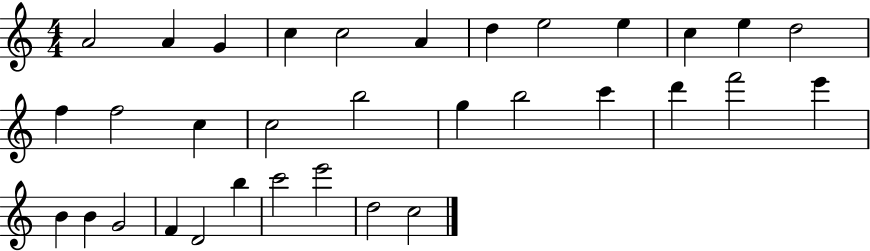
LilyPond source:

{
  \clef treble
  \numericTimeSignature
  \time 4/4
  \key c \major
  a'2 a'4 g'4 | c''4 c''2 a'4 | d''4 e''2 e''4 | c''4 e''4 d''2 | \break f''4 f''2 c''4 | c''2 b''2 | g''4 b''2 c'''4 | d'''4 f'''2 e'''4 | \break b'4 b'4 g'2 | f'4 d'2 b''4 | c'''2 e'''2 | d''2 c''2 | \break \bar "|."
}